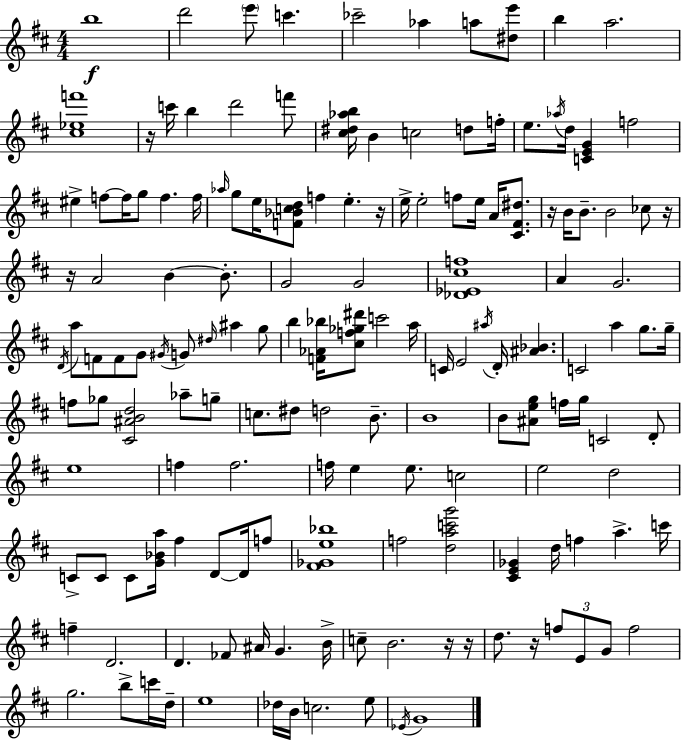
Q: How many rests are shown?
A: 8